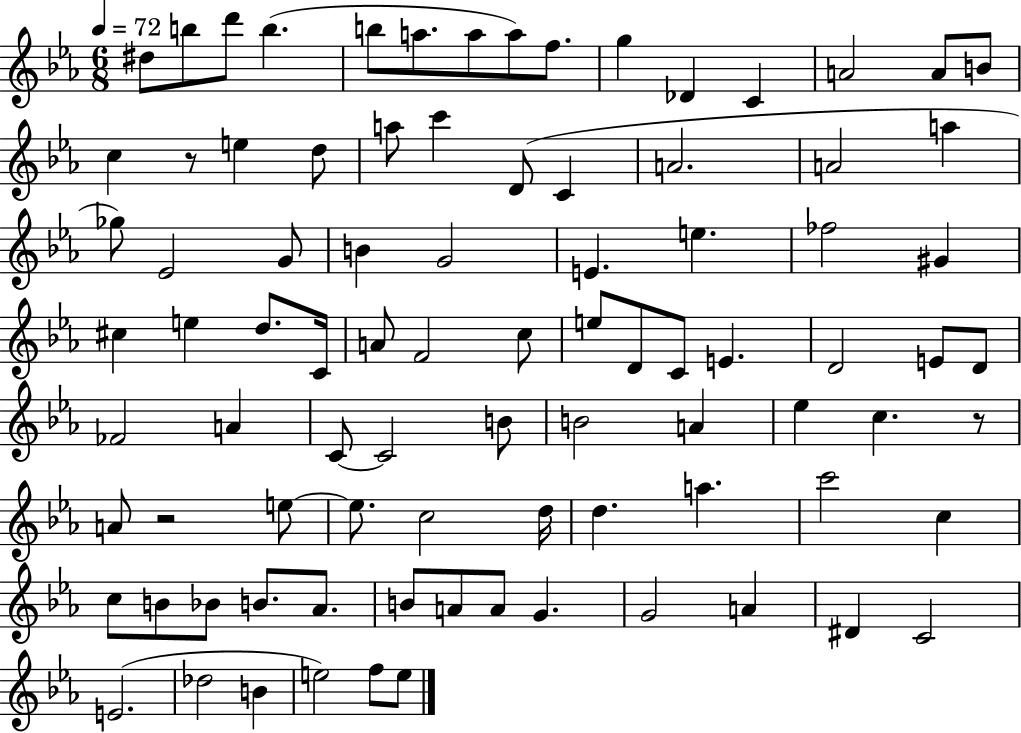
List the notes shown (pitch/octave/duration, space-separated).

D#5/e B5/e D6/e B5/q. B5/e A5/e. A5/e A5/e F5/e. G5/q Db4/q C4/q A4/h A4/e B4/e C5/q R/e E5/q D5/e A5/e C6/q D4/e C4/q A4/h. A4/h A5/q Gb5/e Eb4/h G4/e B4/q G4/h E4/q. E5/q. Fb5/h G#4/q C#5/q E5/q D5/e. C4/s A4/e F4/h C5/e E5/e D4/e C4/e E4/q. D4/h E4/e D4/e Fb4/h A4/q C4/e C4/h B4/e B4/h A4/q Eb5/q C5/q. R/e A4/e R/h E5/e E5/e. C5/h D5/s D5/q. A5/q. C6/h C5/q C5/e B4/e Bb4/e B4/e. Ab4/e. B4/e A4/e A4/e G4/q. G4/h A4/q D#4/q C4/h E4/h. Db5/h B4/q E5/h F5/e E5/e